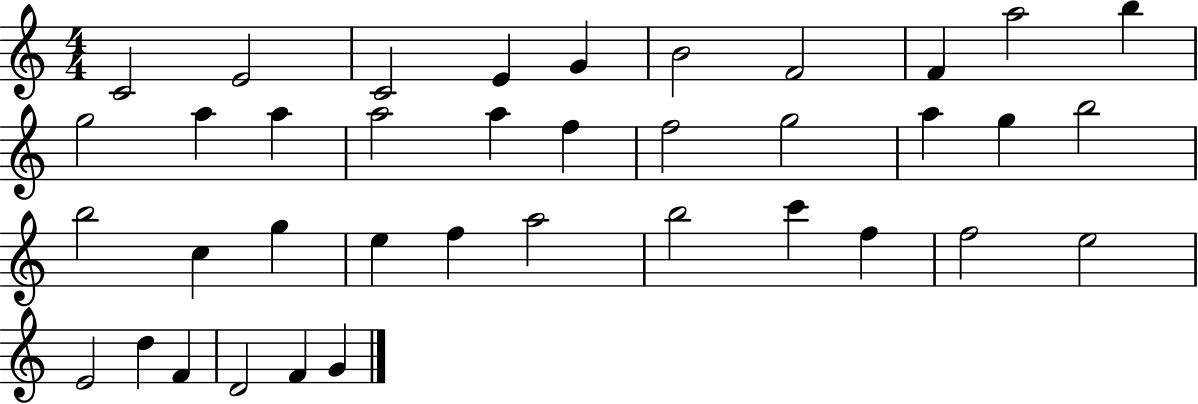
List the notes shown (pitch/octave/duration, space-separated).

C4/h E4/h C4/h E4/q G4/q B4/h F4/h F4/q A5/h B5/q G5/h A5/q A5/q A5/h A5/q F5/q F5/h G5/h A5/q G5/q B5/h B5/h C5/q G5/q E5/q F5/q A5/h B5/h C6/q F5/q F5/h E5/h E4/h D5/q F4/q D4/h F4/q G4/q